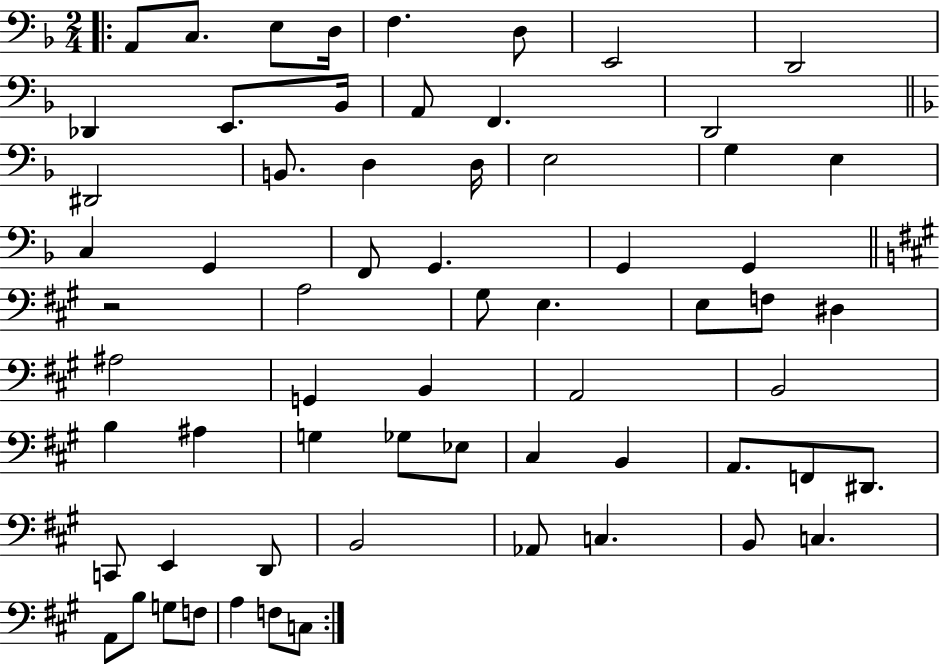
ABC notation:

X:1
T:
M:2/4
L:1/8
K:F clef=bass
|: A,, C,3/2 E, D,/2 | F,3 D, | E,,4 | D,,4 |
_D,,2 E,,3/2 B,,/2 | A,, F,,3 | D,,4 ||
K:F clef=bass
^D,,4 | =B,,3/2 D,2 D,/2 | E,4 | G,2 E,2 |
C,2 G,,2 | F,, G,,3 | G,,2 G,,2 ||
K:A clef=bass
z4 | A,4 | G, E,3 | E, =F, ^D,2 |
^A,4 | =G,,2 B,,2 | A,,4 | B,,4 |
B,2 ^A,2 | =G,2 _G, _E, | C,2 B,,2 | A,,3/2 =F,, ^D,,3/2 |
=C,, E,,2 D,, | B,,4 | _A,, =C,3 | B,, =C,3 |
A,, B, =G, =F, | A,2 =F, =C, :|